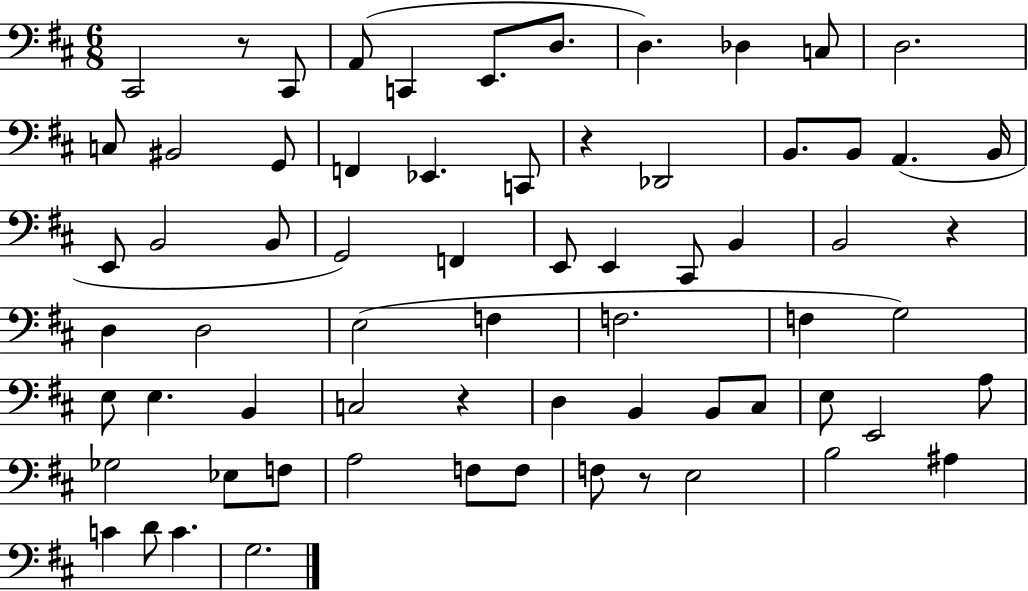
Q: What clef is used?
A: bass